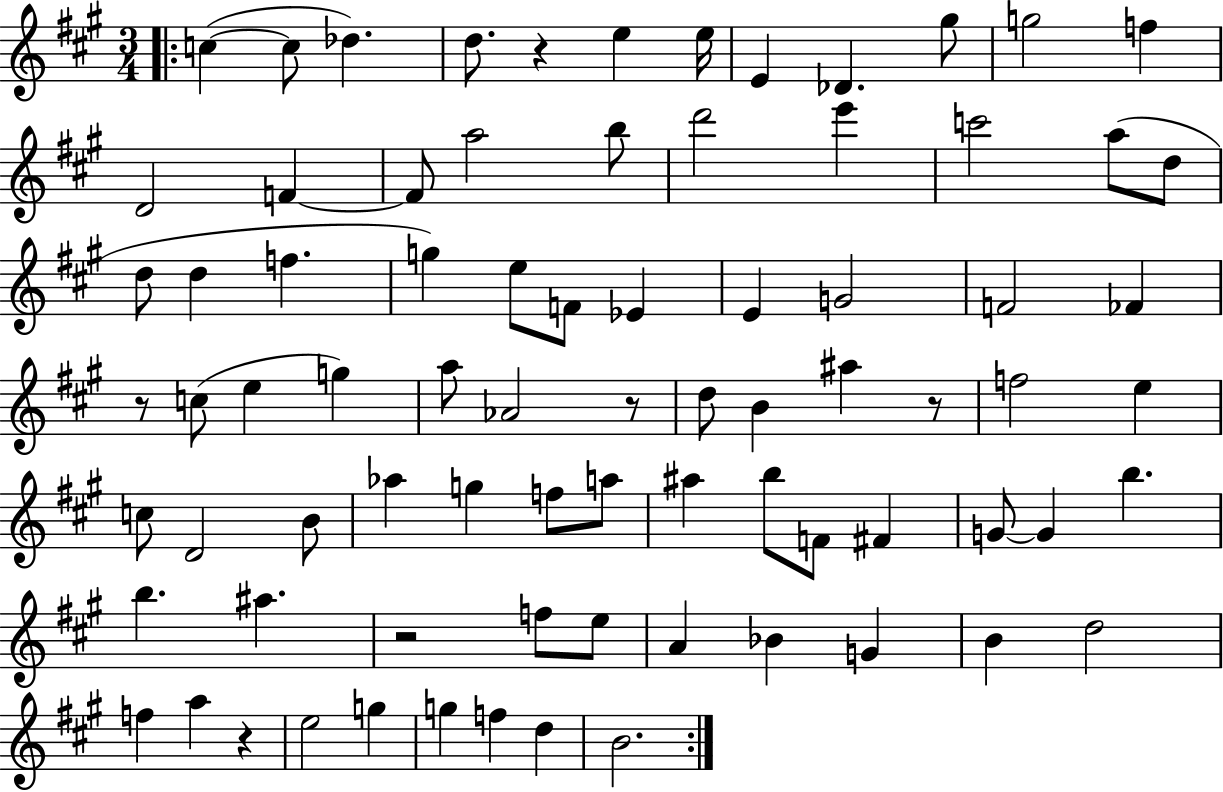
{
  \clef treble
  \numericTimeSignature
  \time 3/4
  \key a \major
  \repeat volta 2 { \bar ".|:" c''4~( c''8 des''4.) | d''8. r4 e''4 e''16 | e'4 des'4. gis''8 | g''2 f''4 | \break d'2 f'4~ | f'8 a''2 b''8 | d'''2 e'''4 | c'''2 a''8( d''8 | \break d''8 d''4 f''4. | g''4) e''8 f'8 ees'4 | e'4 g'2 | f'2 fes'4 | \break r8 c''8( e''4 g''4) | a''8 aes'2 r8 | d''8 b'4 ais''4 r8 | f''2 e''4 | \break c''8 d'2 b'8 | aes''4 g''4 f''8 a''8 | ais''4 b''8 f'8 fis'4 | g'8~ g'4 b''4. | \break b''4. ais''4. | r2 f''8 e''8 | a'4 bes'4 g'4 | b'4 d''2 | \break f''4 a''4 r4 | e''2 g''4 | g''4 f''4 d''4 | b'2. | \break }
}